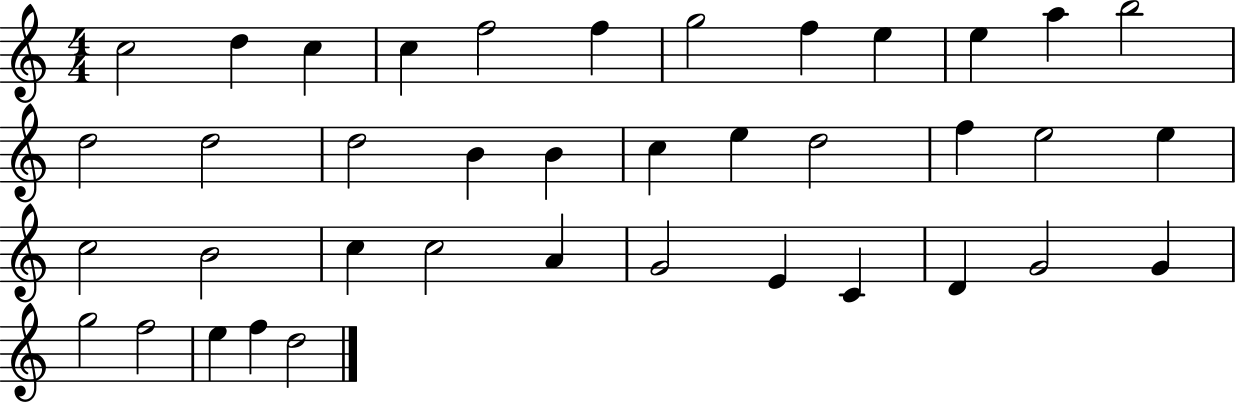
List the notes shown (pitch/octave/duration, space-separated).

C5/h D5/q C5/q C5/q F5/h F5/q G5/h F5/q E5/q E5/q A5/q B5/h D5/h D5/h D5/h B4/q B4/q C5/q E5/q D5/h F5/q E5/h E5/q C5/h B4/h C5/q C5/h A4/q G4/h E4/q C4/q D4/q G4/h G4/q G5/h F5/h E5/q F5/q D5/h